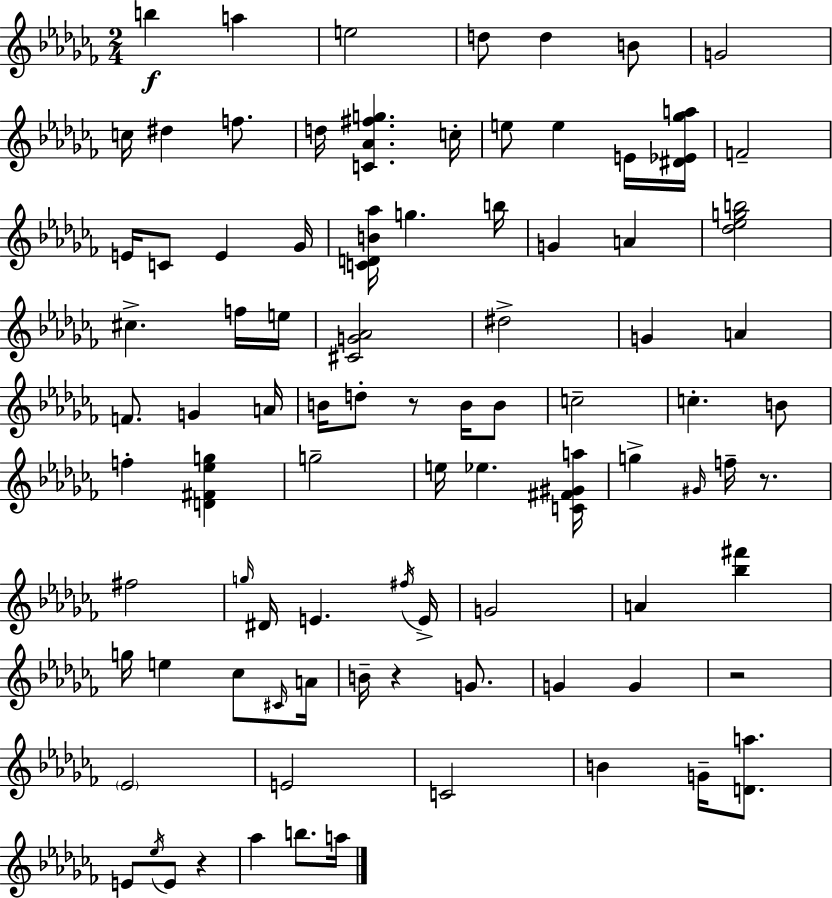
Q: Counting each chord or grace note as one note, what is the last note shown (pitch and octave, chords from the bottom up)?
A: A5